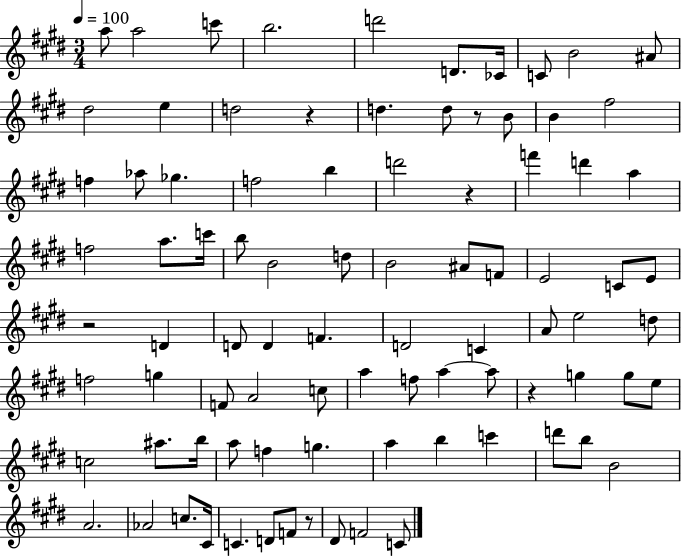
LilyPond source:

{
  \clef treble
  \numericTimeSignature
  \time 3/4
  \key e \major
  \tempo 4 = 100
  a''8 a''2 c'''8 | b''2. | d'''2 d'8. ces'16 | c'8 b'2 ais'8 | \break dis''2 e''4 | d''2 r4 | d''4. d''8 r8 b'8 | b'4 fis''2 | \break f''4 aes''8 ges''4. | f''2 b''4 | d'''2 r4 | f'''4 d'''4 a''4 | \break f''2 a''8. c'''16 | b''8 b'2 d''8 | b'2 ais'8 f'8 | e'2 c'8 e'8 | \break r2 d'4 | d'8 d'4 f'4. | d'2 c'4 | a'8 e''2 d''8 | \break f''2 g''4 | f'8 a'2 c''8 | a''4 f''8 a''4~ a''8 | r4 g''4 g''8 e''8 | \break c''2 ais''8. b''16 | a''8 f''4 g''4. | a''4 b''4 c'''4 | d'''8 b''8 b'2 | \break a'2. | aes'2 c''8. cis'16 | c'4. d'8 f'8 r8 | dis'8 f'2 c'8 | \break \bar "|."
}